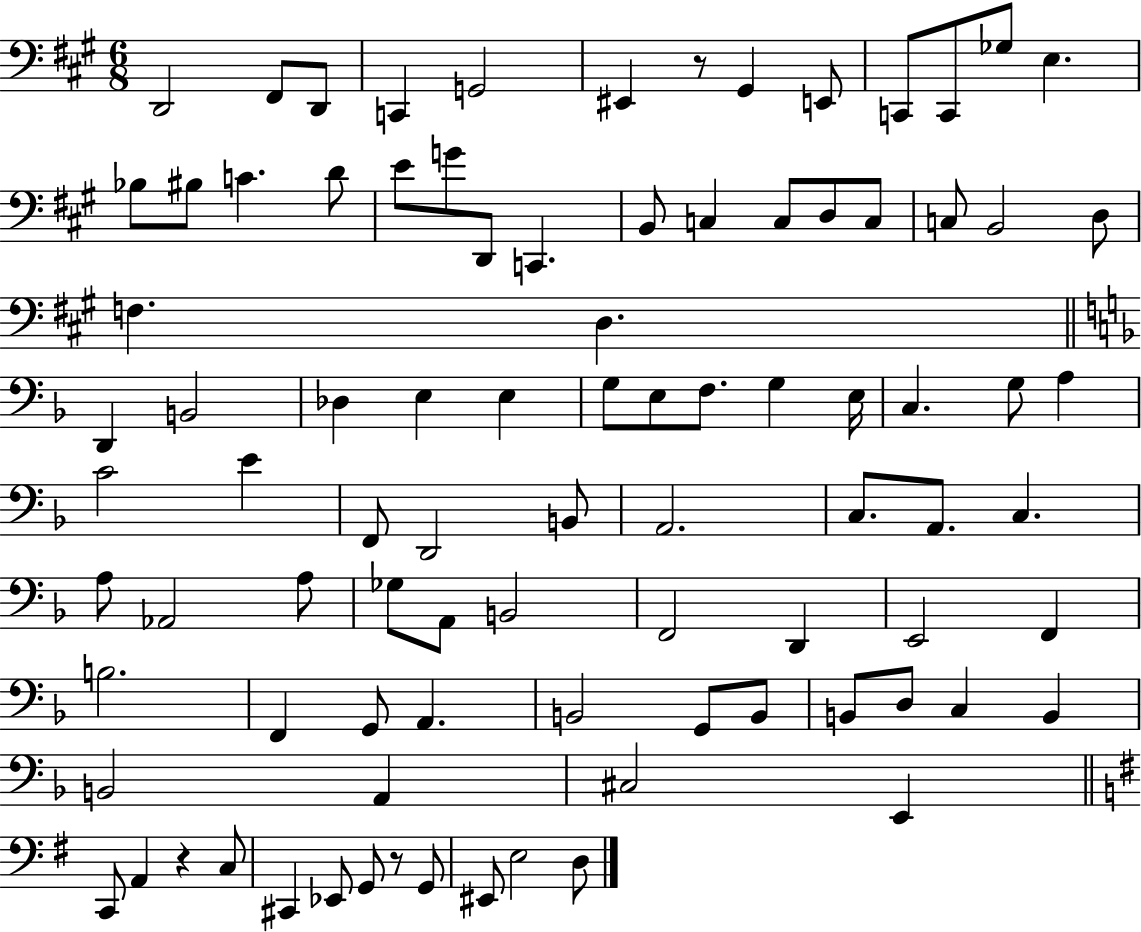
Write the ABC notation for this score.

X:1
T:
M:6/8
L:1/8
K:A clef=bass
D,,4 F,, D,, | =C,,2 =G,,4 | ^E,,2 z G,,2 =E,, | =C,, =C,, _G, E,3 |
_B, ^B, =C3 D | E =G D,, =C,,3 | B,, =C,2 =C, D, =C, | =C, B,,4 D, |
=F,3 D,3 ||
K:Dm clef=bass
D,,2 =B,,4 | _D,2 E,2 E,2 | G, E, F,3/2 G,2 E,/2 | C,3 G, A,2 |
C4 E2 | F,, D,,4 =B,, | A,,6 | C,3/2 A,,3/2 C,3 |
A, _A,,4 =A, | _G, A,, =B,,4 | F,,4 D,,2 | E,,4 F,,2 |
=B,6 | F,,2 G,, A,,3 | =B,,4 G,, =B,, | =B,, D, C,2 =B,,2 |
=B,,4 A,,2 | ^C,4 E,,2 ||
K:G clef=bass
C,, A,,2 z2 C, | ^C,,2 _E,, G,, z G,, | ^E,, =E,4 D, |]